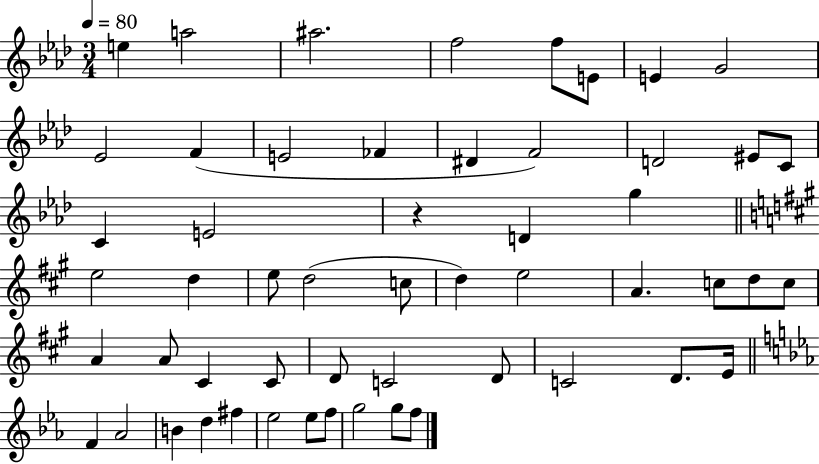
X:1
T:
M:3/4
L:1/8
Q:1/4=80
K:Ab
=e2 =a4 | ^a6 | f4 f =E | =E2 G4 |
E4 (F2 | =E4 _F2 | ^D2 F4) | =D4 ^E C |
C2 =E4 | z2 =D2 g2 ||
K:A
e4 d2 | e (d4 =c | d2) e4 | A3 =c d =c |
A2 A C2 C | D =C4 D | =C4 D3/2 E/2 ||
K:Eb
F2 A4 | =B2 d2 ^f2 | e4 e f | g4 g f |]